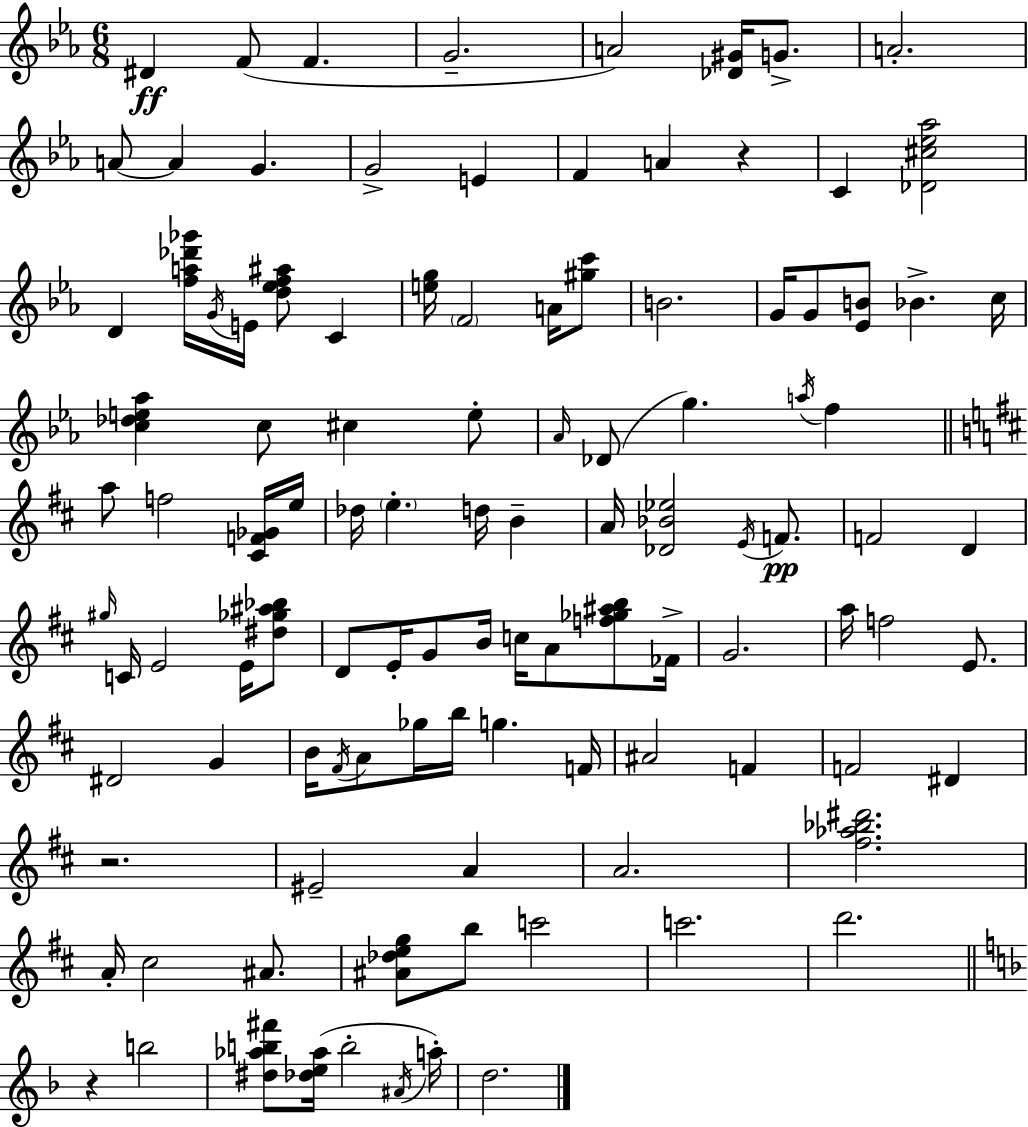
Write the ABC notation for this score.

X:1
T:
M:6/8
L:1/8
K:Cm
!ff!^D2 (F F3 | !tenuto!G6 | =A4) [_D^G]/2 !accent!=G3/2 | .=A6 |
=A- =A2 G3 | !accent!G4 =E2 | F2 =A2 z2 | C2 [_D^cea]4 |
D2 [f=a_d'_g']/2 {/=G/2} =E/2 [=d_ef^a] C2 | [=eg]/2 F4 =A/2 [^gc'] | =B6 | G/2 G [E=B] !accent!_B3 c/2 |
[c_d=ea]2 c ^c2 .=e | {A/2} (_D g3) {/=a/2} f2 ||
K:D
a =f4 [C=F_G]/2 e/2 | _d/2 .e3 =d/2 !tenuto!B2 | A/2 [_D_B_e]4 {/=E/2} !pp!=F3/2 | =F4 D2 |
{^g/2} =C/2 E4 E/2 [^d_g^a_b] | D .E/2 G B/2 =c/2 A [=f_g^ab] !accent!_F/2 | G6 | a/2 =f4 E3/2 |
^D4 G2 | B/2 {/F/2} A _g/2 b/2 =g3 =F/2 | ^A4 =F2 | =F4 ^D2 |
z6 | !tenuto!^E4 A2 | A6 | [f_a_b^d']6 |
.A/2 c4 ^A3/2 | [^A_deg] b =c'4 | =c'6 | d'6 ||
K:Dm
z2 =b4 | [^d_a=b^f'] ([_de_a]/2 .=b4 {/^A/2} .=a/2) | d6 |]